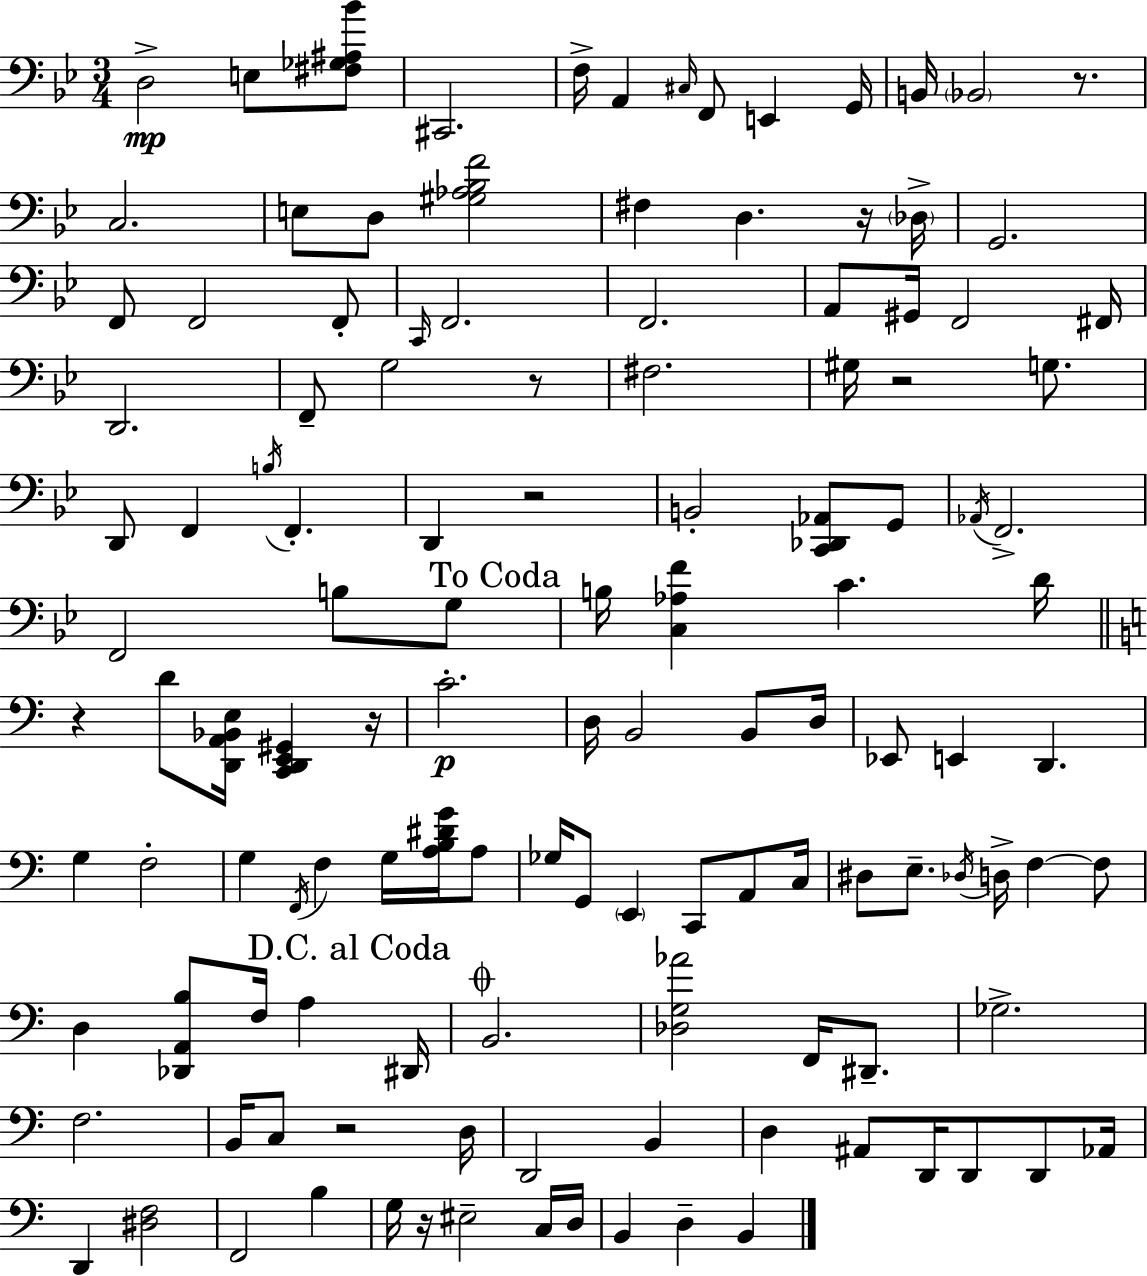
D3/h E3/e [F#3,Gb3,A#3,Bb4]/e C#2/h. F3/s A2/q {C#3/s} F2/e E2/q G2/s B2/s Bb2/h R/e. C3/h. E3/e D3/e [G#3,Ab3,Bb3,F4]/h F#3/q D3/q. R/s Db3/s G2/h. F2/e F2/h F2/e {C2/s} F2/h. F2/h. A2/e G#2/s F2/h F#2/s D2/h. F2/e G3/h R/e F#3/h. G#3/s R/h G3/e. D2/e F2/q {B3/s} F2/q. D2/q R/h B2/h [C2,Db2,Ab2]/e G2/e {Ab2/s} F2/h. F2/h B3/e G3/e B3/s [C3,Ab3,F4]/q C4/q. D4/s R/q D4/e [D2,A2,Bb2,E3]/s [C2,D2,E2,G#2]/q R/s C4/h. D3/s B2/h B2/e D3/s Eb2/e E2/q D2/q. G3/q F3/h G3/q {F2/s} F3/q G3/s [A3,B3,D#4,G4]/s A3/e Gb3/s G2/e E2/q C2/e A2/e C3/s D#3/e E3/e. {Db3/s} D3/s F3/q F3/e D3/q [Db2,A2,B3]/e F3/s A3/q D#2/s B2/h. [Db3,G3,Ab4]/h F2/s D#2/e. Gb3/h. F3/h. B2/s C3/e R/h D3/s D2/h B2/q D3/q A#2/e D2/s D2/e D2/e Ab2/s D2/q [D#3,F3]/h F2/h B3/q G3/s R/s E#3/h C3/s D3/s B2/q D3/q B2/q